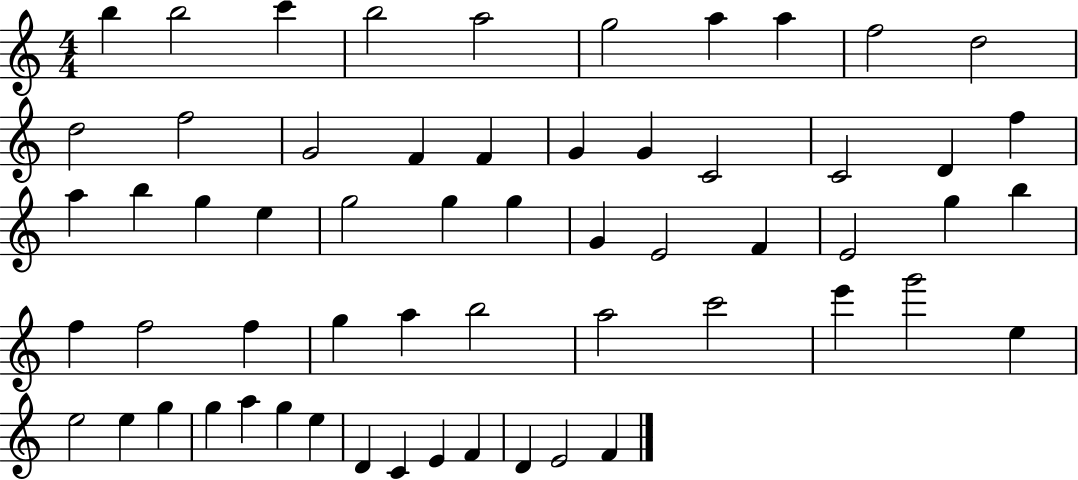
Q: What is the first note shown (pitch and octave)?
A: B5